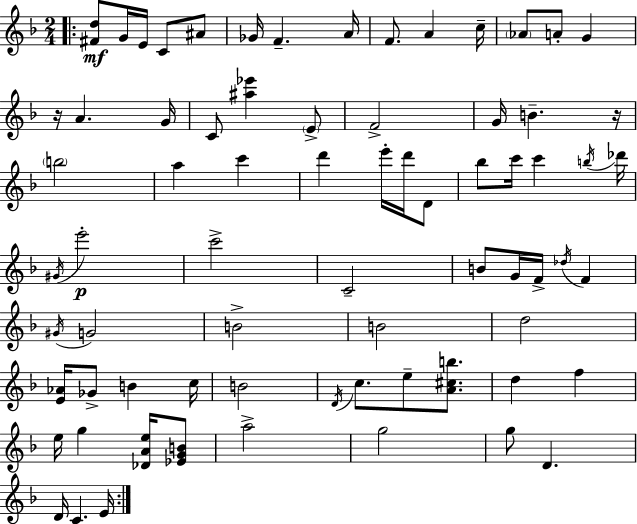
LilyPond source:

{
  \clef treble
  \numericTimeSignature
  \time 2/4
  \key d \minor
  \repeat volta 2 { \bar ".|:" <fis' d''>8\mf g'16 e'16 c'8 ais'8 | ges'16 f'4.-- a'16 | f'8. a'4 c''16-- | \parenthesize aes'8 a'8-. g'4 | \break r16 a'4. g'16 | c'8 <ais'' ees'''>4 \parenthesize e'8-> | f'2-> | g'16 b'4.-- r16 | \break \parenthesize b''2 | a''4 c'''4 | d'''4 e'''16-. d'''16 d'8 | bes''8 c'''16 c'''4 \acciaccatura { b''16 } des'''16 | \break \acciaccatura { gis'16 }\p e'''2-. | c'''2-> | c'2-- | b'8 g'16 f'16-> \acciaccatura { des''16 } f'4 | \break \acciaccatura { gis'16 } g'2 | b'2-> | b'2 | d''2 | \break <e' aes'>16 ges'8-> b'4 c''16 | b'2 | \acciaccatura { d'16 } c''8. e''8-- <a' cis'' b''>8. | d''4 f''4 | \break e''16 g''4 <des' a' e''>16 <ees' g' b'>8 | a''2-> | g''2 | g''8 d'4. | \break d'16 c'4. e'16 | }
}